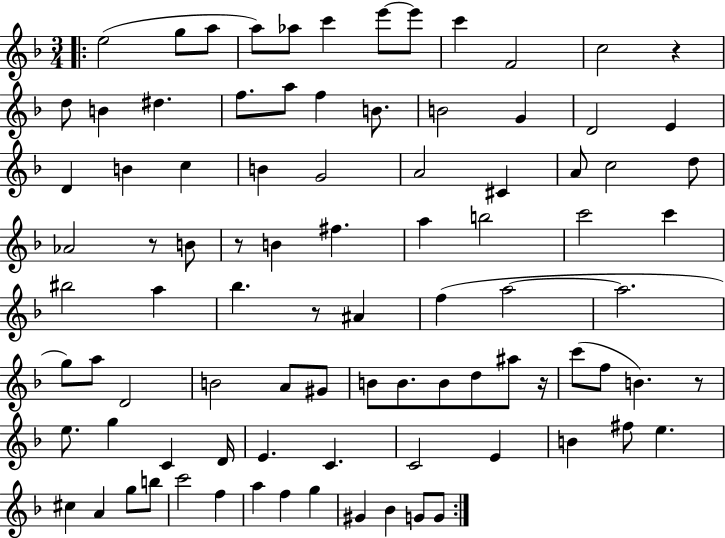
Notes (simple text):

E5/h G5/e A5/e A5/e Ab5/e C6/q E6/e E6/e C6/q F4/h C5/h R/q D5/e B4/q D#5/q. F5/e. A5/e F5/q B4/e. B4/h G4/q D4/h E4/q D4/q B4/q C5/q B4/q G4/h A4/h C#4/q A4/e C5/h D5/e Ab4/h R/e B4/e R/e B4/q F#5/q. A5/q B5/h C6/h C6/q B#5/h A5/q Bb5/q. R/e A#4/q F5/q A5/h A5/h. G5/e A5/e D4/h B4/h A4/e G#4/e B4/e B4/e. B4/e D5/e A#5/e R/s C6/e F5/e B4/q. R/e E5/e. G5/q C4/q D4/s E4/q. C4/q. C4/h E4/q B4/q F#5/e E5/q. C#5/q A4/q G5/e B5/e C6/h F5/q A5/q F5/q G5/q G#4/q Bb4/q G4/e G4/e